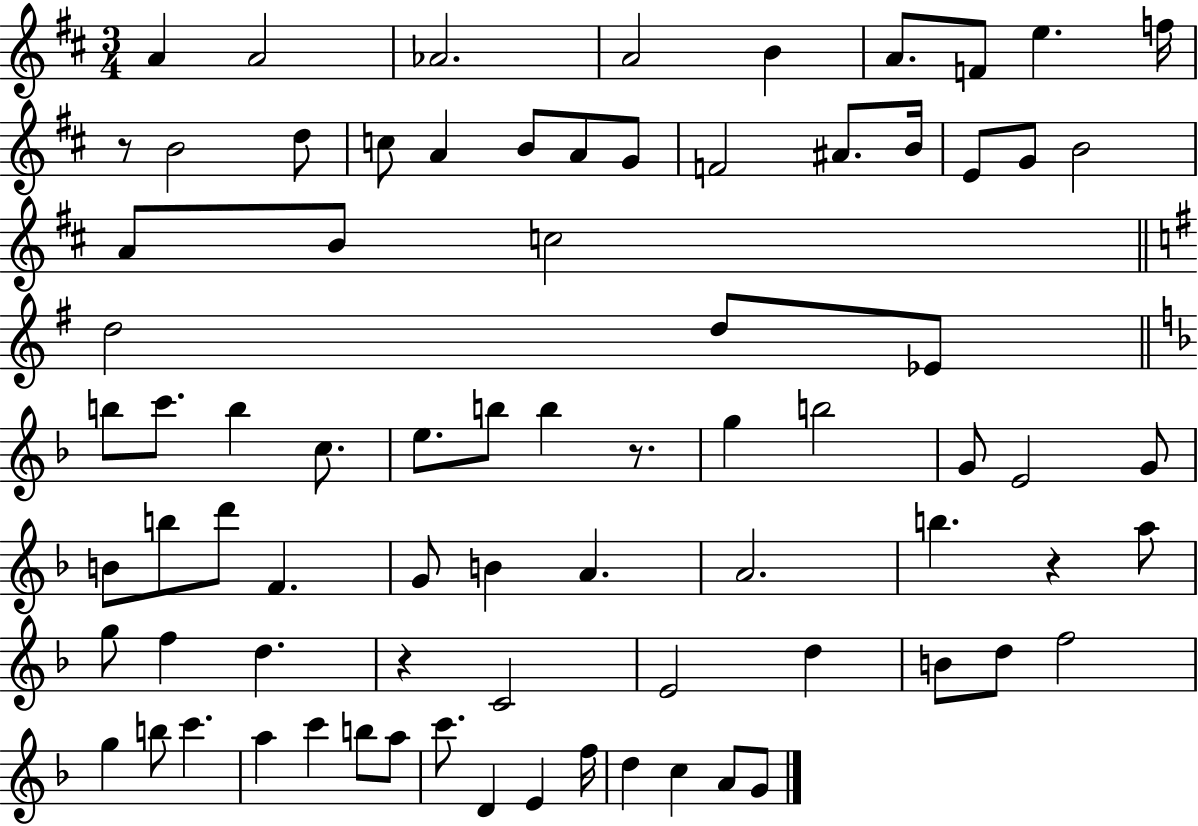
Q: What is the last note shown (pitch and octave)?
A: G4